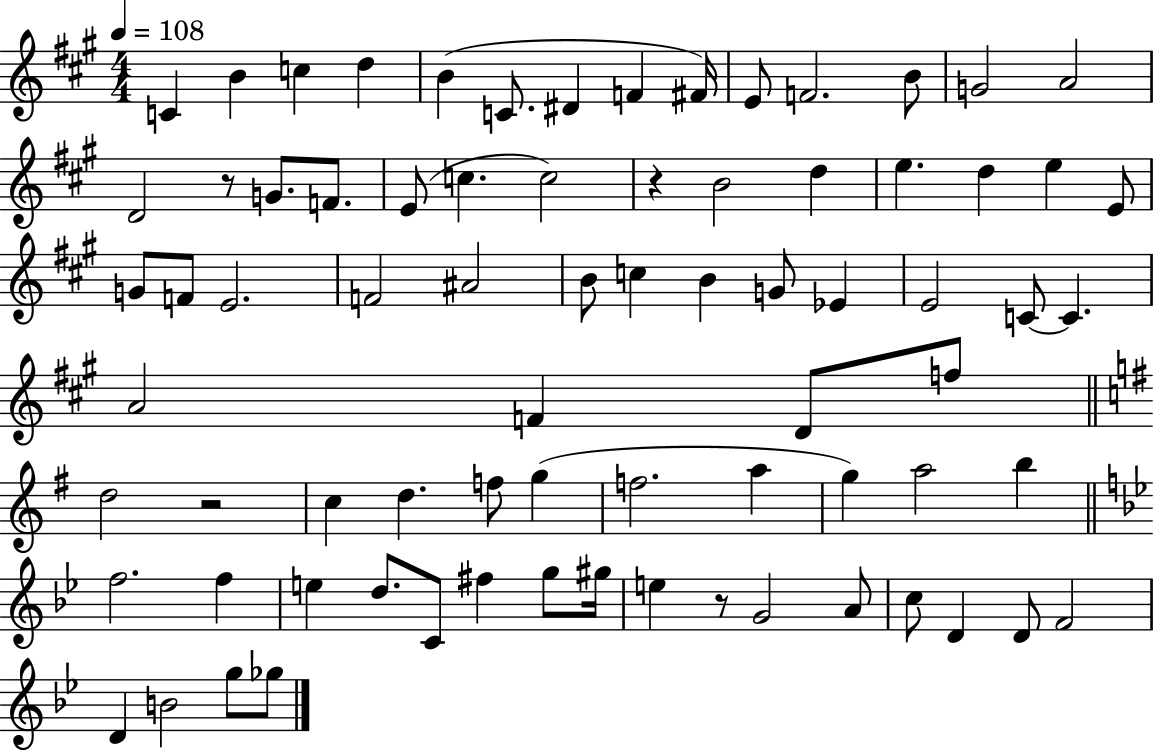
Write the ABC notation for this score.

X:1
T:
M:4/4
L:1/8
Q:1/4=108
K:A
=C2 B2 =c2 d2 | (B2 =C3/2 ^D2 =F2 ^F/2) | E =F6 B | =G4 A4 |
D4 z =G3/2 =F3/2 | (E =c3 =c4) | z2 B4 d2 | e3 d2 e2 E |
=G =F E6 | =F4 ^A4 | B =c2 B2 =G _E2 | E4 =C- =C3 |
A4 =F2 D =f ||
K:Em
d4 z4 | c2 d3 =f (g2 | =f6 a2 | g2) a4 b2 ||
K:Bb
f6 f2 | =e2 d3/2 C ^f2 g ^g/2 | =e2 z G4 A | c D2 D F4 |
D2 =B4 g _g |]